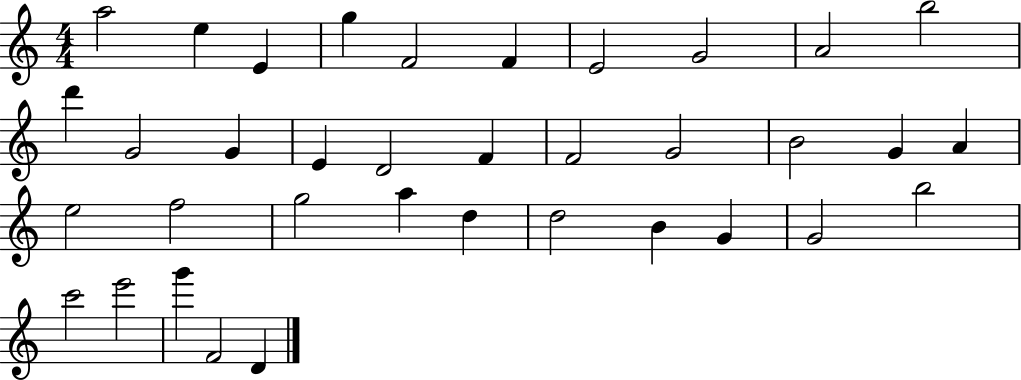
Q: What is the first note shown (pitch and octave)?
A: A5